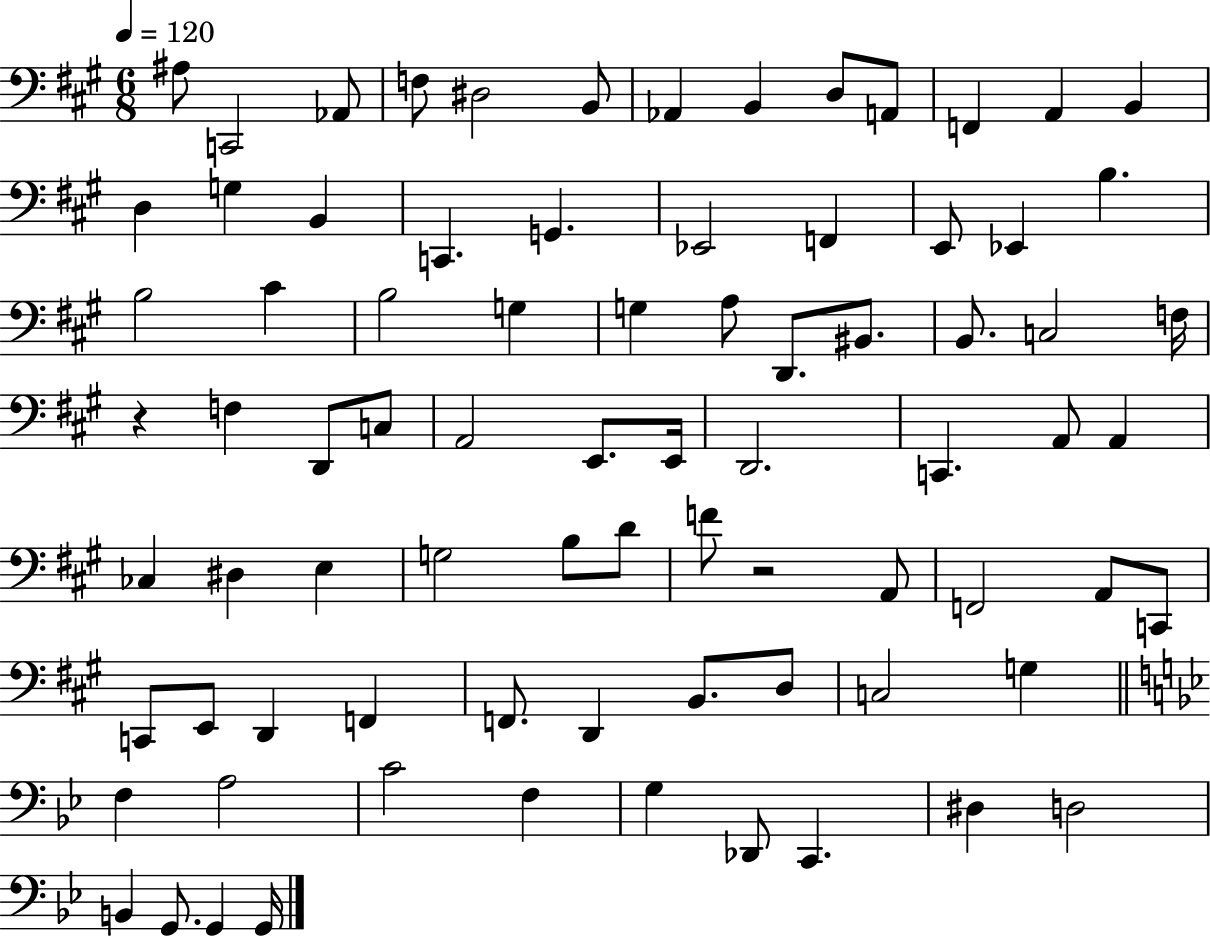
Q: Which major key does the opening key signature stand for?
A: A major